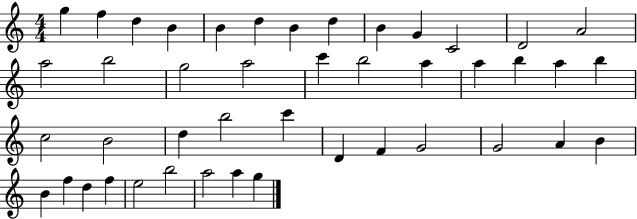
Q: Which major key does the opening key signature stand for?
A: C major